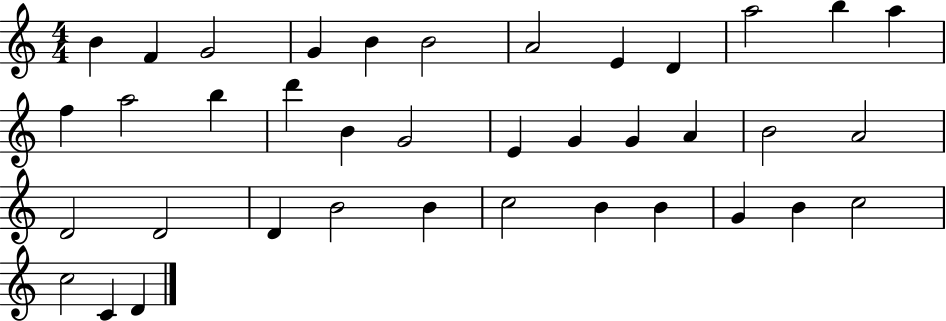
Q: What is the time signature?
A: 4/4